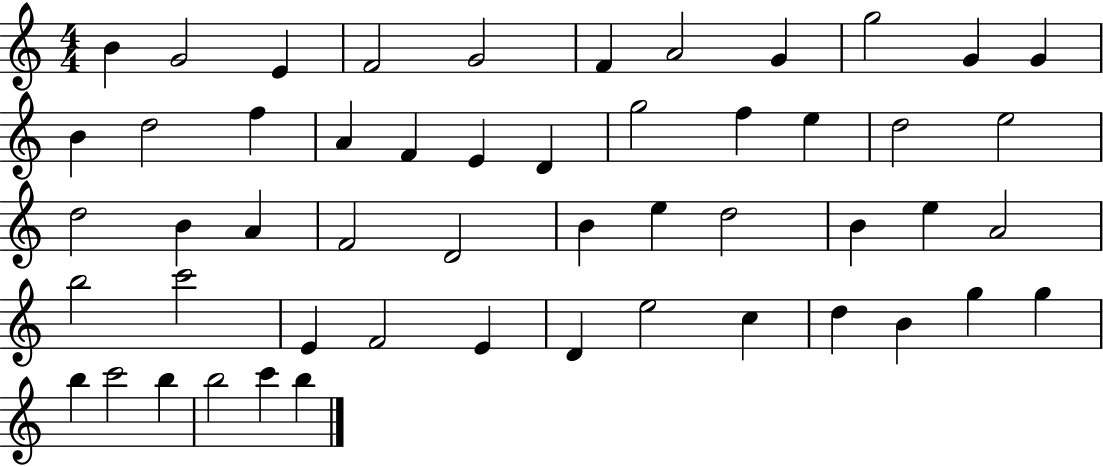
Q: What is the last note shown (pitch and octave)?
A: B5